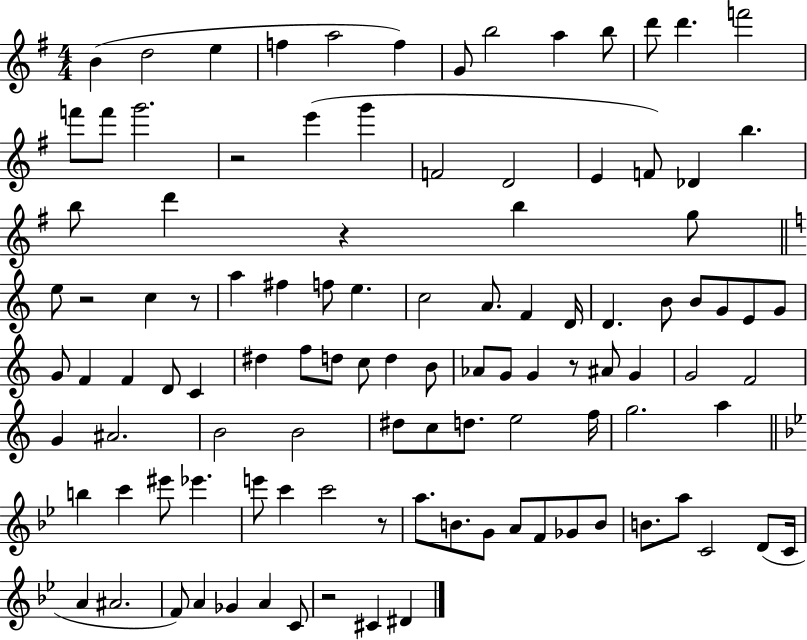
B4/q D5/h E5/q F5/q A5/h F5/q G4/e B5/h A5/q B5/e D6/e D6/q. F6/h F6/e F6/e G6/h. R/h E6/q G6/q F4/h D4/h E4/q F4/e Db4/q B5/q. B5/e D6/q R/q B5/q G5/e E5/e R/h C5/q R/e A5/q F#5/q F5/e E5/q. C5/h A4/e. F4/q D4/s D4/q. B4/e B4/e G4/e E4/e G4/e G4/e F4/q F4/q D4/e C4/q D#5/q F5/e D5/e C5/e D5/q B4/e Ab4/e G4/e G4/q R/e A#4/e G4/q G4/h F4/h G4/q A#4/h. B4/h B4/h D#5/e C5/e D5/e. E5/h F5/s G5/h. A5/q B5/q C6/q E#6/e Eb6/q. E6/e C6/q C6/h R/e A5/e. B4/e. G4/e A4/e F4/e Gb4/e B4/e B4/e. A5/e C4/h D4/e C4/s A4/q A#4/h. F4/e A4/q Gb4/q A4/q C4/e R/h C#4/q D#4/q